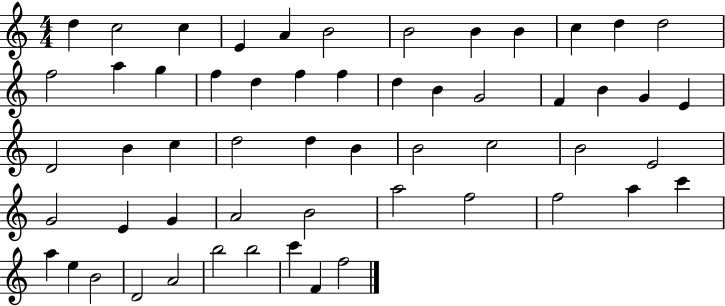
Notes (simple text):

D5/q C5/h C5/q E4/q A4/q B4/h B4/h B4/q B4/q C5/q D5/q D5/h F5/h A5/q G5/q F5/q D5/q F5/q F5/q D5/q B4/q G4/h F4/q B4/q G4/q E4/q D4/h B4/q C5/q D5/h D5/q B4/q B4/h C5/h B4/h E4/h G4/h E4/q G4/q A4/h B4/h A5/h F5/h F5/h A5/q C6/q A5/q E5/q B4/h D4/h A4/h B5/h B5/h C6/q F4/q F5/h